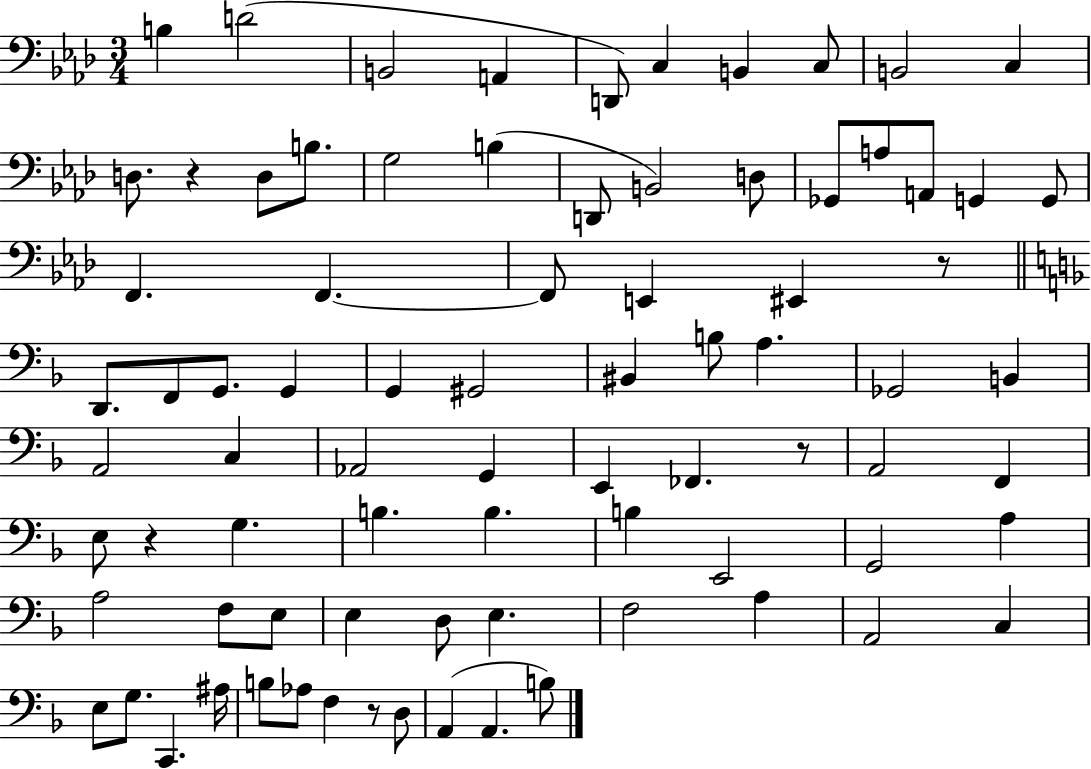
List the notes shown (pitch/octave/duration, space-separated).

B3/q D4/h B2/h A2/q D2/e C3/q B2/q C3/e B2/h C3/q D3/e. R/q D3/e B3/e. G3/h B3/q D2/e B2/h D3/e Gb2/e A3/e A2/e G2/q G2/e F2/q. F2/q. F2/e E2/q E#2/q R/e D2/e. F2/e G2/e. G2/q G2/q G#2/h B#2/q B3/e A3/q. Gb2/h B2/q A2/h C3/q Ab2/h G2/q E2/q Fb2/q. R/e A2/h F2/q E3/e R/q G3/q. B3/q. B3/q. B3/q E2/h G2/h A3/q A3/h F3/e E3/e E3/q D3/e E3/q. F3/h A3/q A2/h C3/q E3/e G3/e. C2/q. A#3/s B3/e Ab3/e F3/q R/e D3/e A2/q A2/q. B3/e